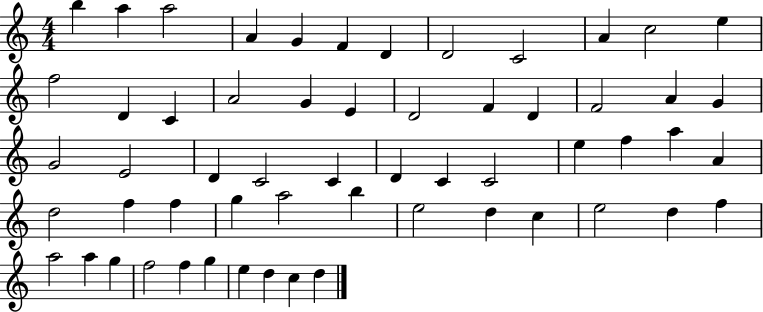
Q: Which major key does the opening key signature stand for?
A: C major